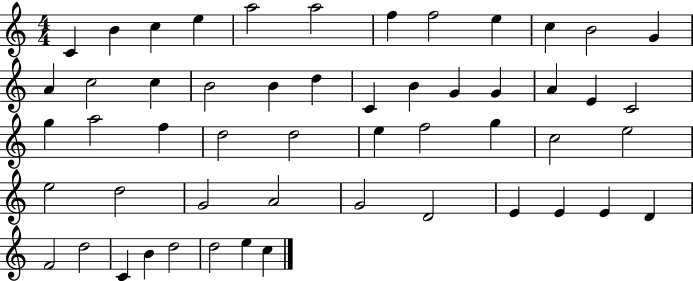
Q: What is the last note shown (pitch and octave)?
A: C5